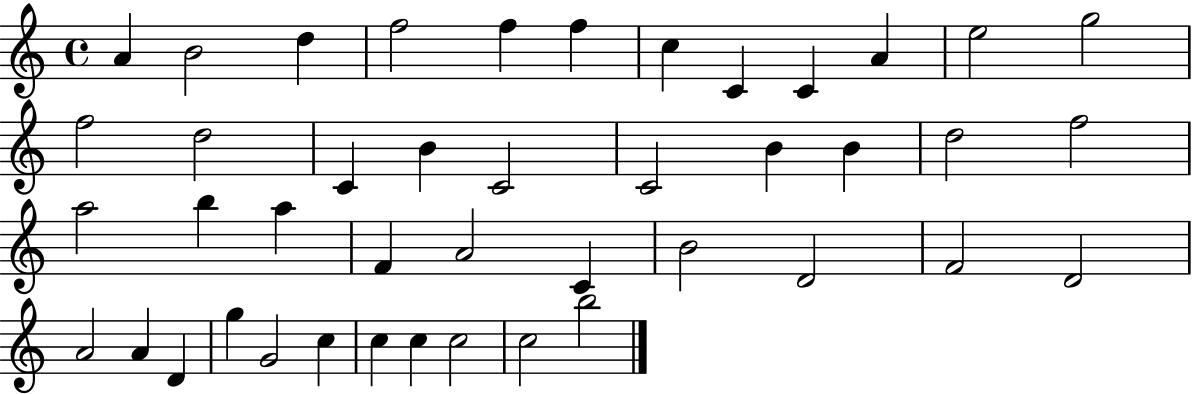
{
  \clef treble
  \time 4/4
  \defaultTimeSignature
  \key c \major
  a'4 b'2 d''4 | f''2 f''4 f''4 | c''4 c'4 c'4 a'4 | e''2 g''2 | \break f''2 d''2 | c'4 b'4 c'2 | c'2 b'4 b'4 | d''2 f''2 | \break a''2 b''4 a''4 | f'4 a'2 c'4 | b'2 d'2 | f'2 d'2 | \break a'2 a'4 d'4 | g''4 g'2 c''4 | c''4 c''4 c''2 | c''2 b''2 | \break \bar "|."
}